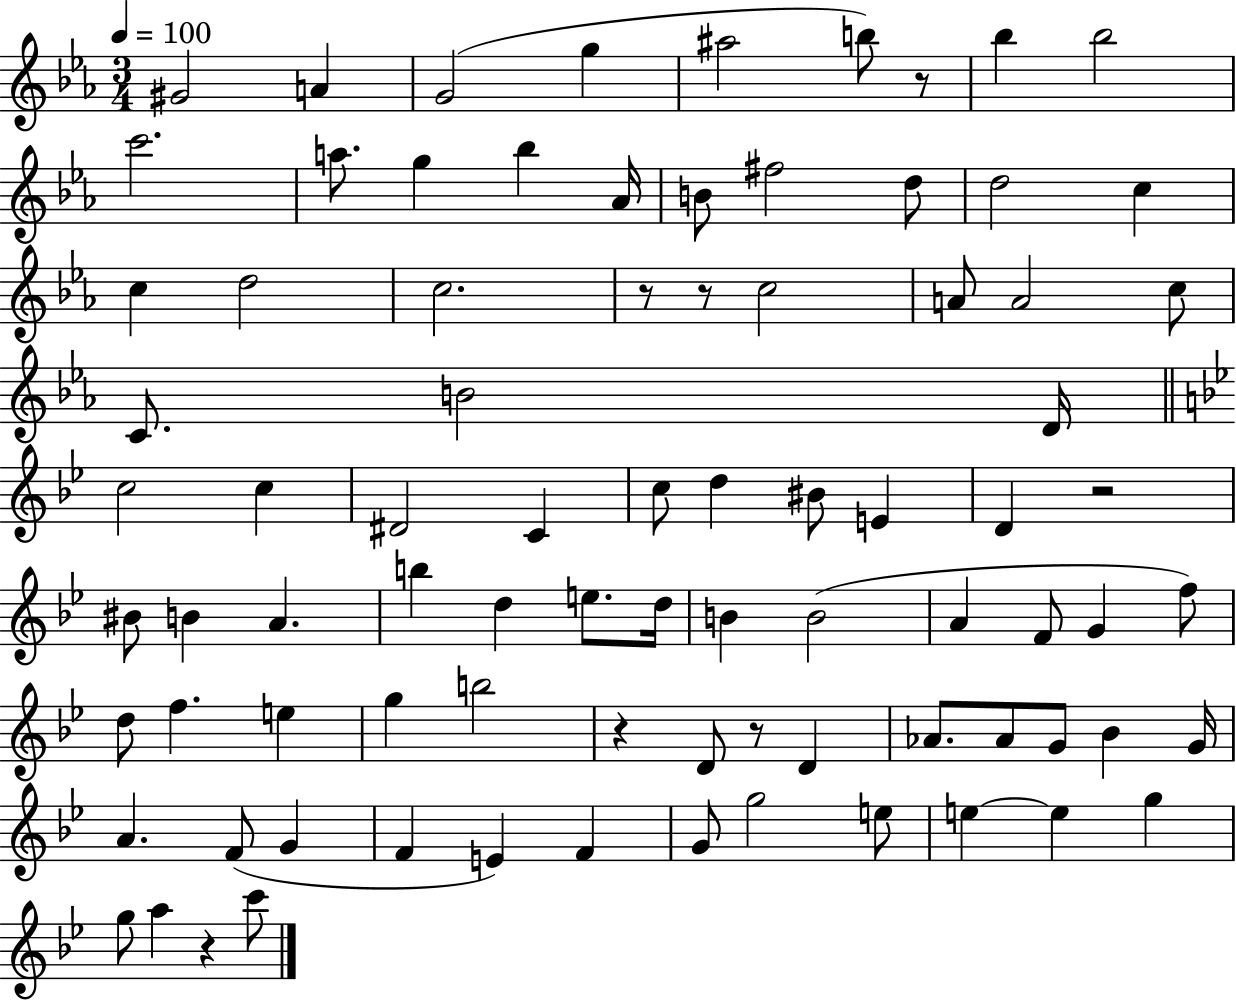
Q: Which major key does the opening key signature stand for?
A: Eb major